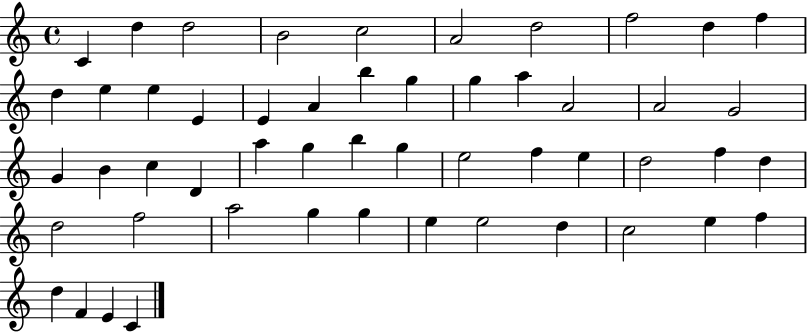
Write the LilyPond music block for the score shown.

{
  \clef treble
  \time 4/4
  \defaultTimeSignature
  \key c \major
  c'4 d''4 d''2 | b'2 c''2 | a'2 d''2 | f''2 d''4 f''4 | \break d''4 e''4 e''4 e'4 | e'4 a'4 b''4 g''4 | g''4 a''4 a'2 | a'2 g'2 | \break g'4 b'4 c''4 d'4 | a''4 g''4 b''4 g''4 | e''2 f''4 e''4 | d''2 f''4 d''4 | \break d''2 f''2 | a''2 g''4 g''4 | e''4 e''2 d''4 | c''2 e''4 f''4 | \break d''4 f'4 e'4 c'4 | \bar "|."
}